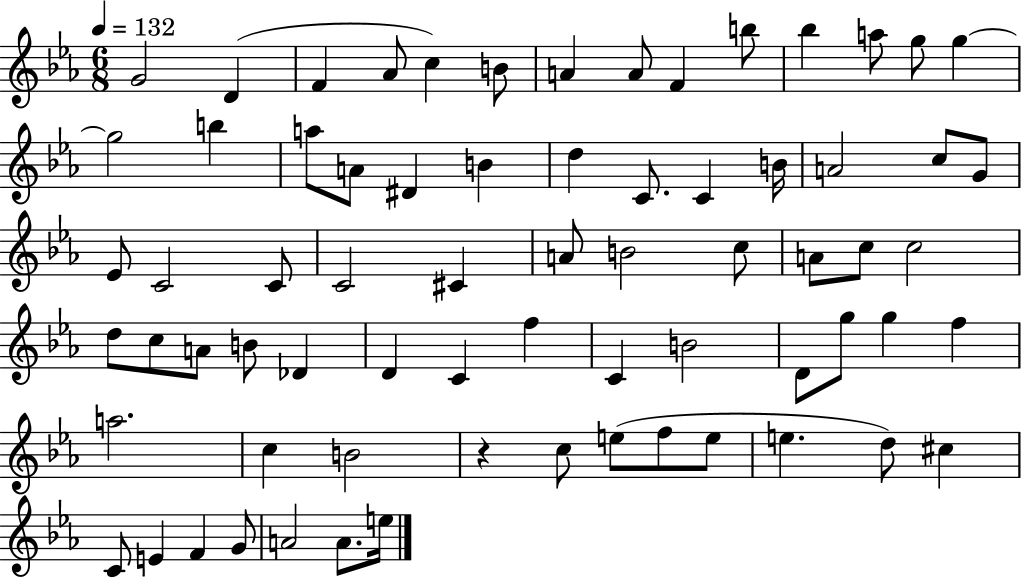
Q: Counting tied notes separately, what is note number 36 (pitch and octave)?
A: A4